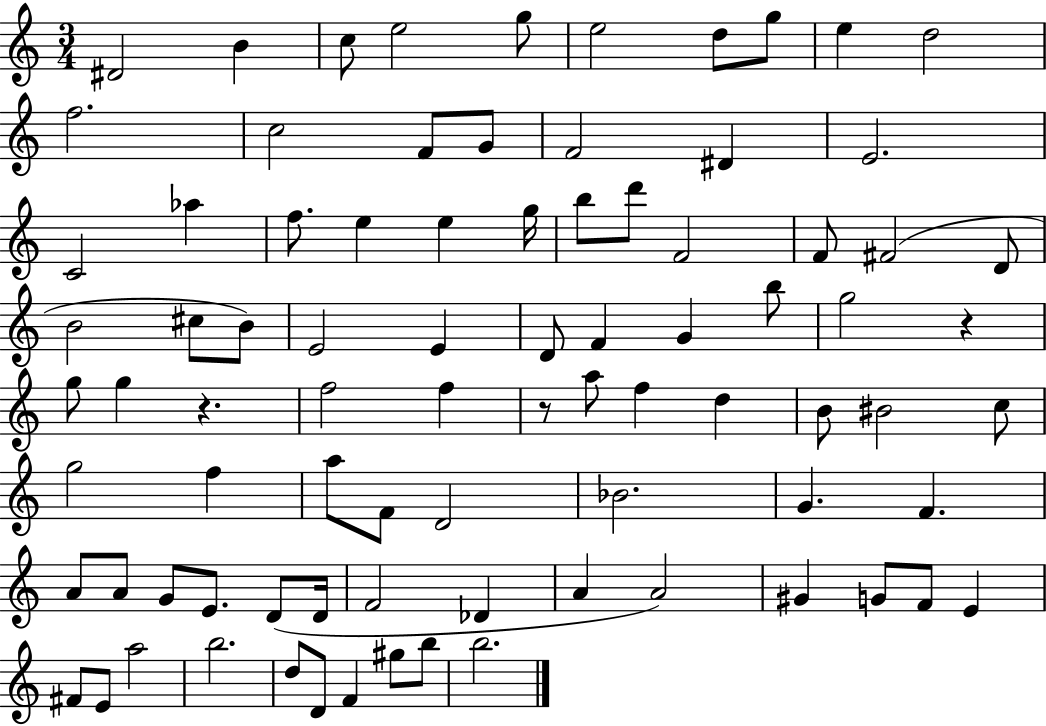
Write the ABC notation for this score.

X:1
T:
M:3/4
L:1/8
K:C
^D4 B2 | c e4 g | e4 d g | e2 d4 |
f6 | c4 F G | F4 ^D2 | E6 |
C4 _a2 | f3/2 e2 e2 g/2 | b d' F4 | F (^F4 D |
B4 ^c B) | E4 E2 | D F2 G2 b | g4 z2 |
g g2 z3 | f4 f2 | z a f2 d2 | B ^B4 c |
g4 f2 | a F D4 | _B6 | G3 F3 |
A A G E3/2 (D D/2 | F4 _D2 | A2 A4) | ^G2 =G F E2 |
^F E a4 | b6 | d D F2 ^g b | b6 |]